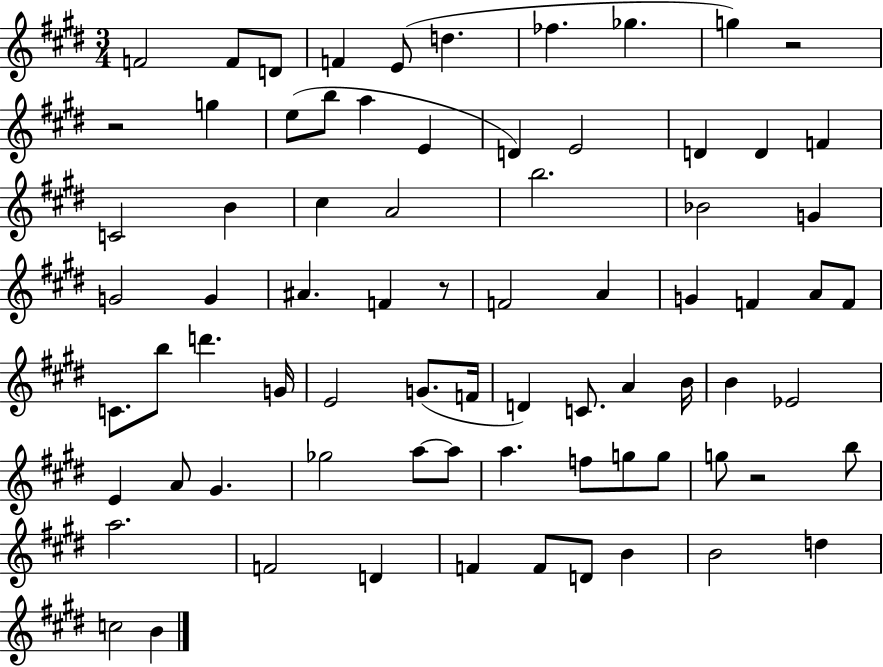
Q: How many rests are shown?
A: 4